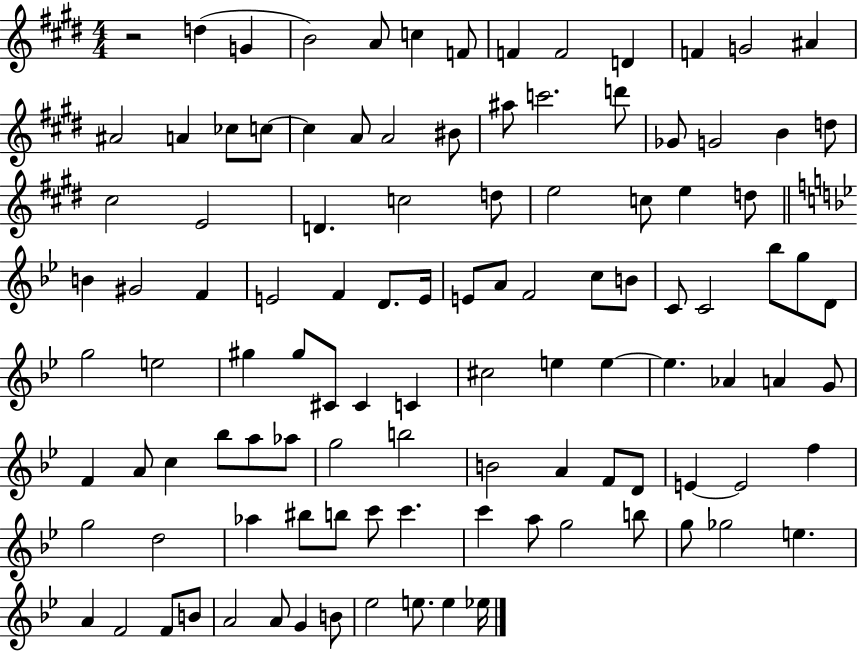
R/h D5/q G4/q B4/h A4/e C5/q F4/e F4/q F4/h D4/q F4/q G4/h A#4/q A#4/h A4/q Cb5/e C5/e C5/q A4/e A4/h B#4/e A#5/e C6/h. D6/e Gb4/e G4/h B4/q D5/e C#5/h E4/h D4/q. C5/h D5/e E5/h C5/e E5/q D5/e B4/q G#4/h F4/q E4/h F4/q D4/e. E4/s E4/e A4/e F4/h C5/e B4/e C4/e C4/h Bb5/e G5/e D4/e G5/h E5/h G#5/q G#5/e C#4/e C#4/q C4/q C#5/h E5/q E5/q E5/q. Ab4/q A4/q G4/e F4/q A4/e C5/q Bb5/e A5/e Ab5/e G5/h B5/h B4/h A4/q F4/e D4/e E4/q E4/h F5/q G5/h D5/h Ab5/q B#5/e B5/e C6/e C6/q. C6/q A5/e G5/h B5/e G5/e Gb5/h E5/q. A4/q F4/h F4/e B4/e A4/h A4/e G4/q B4/e Eb5/h E5/e. E5/q Eb5/s